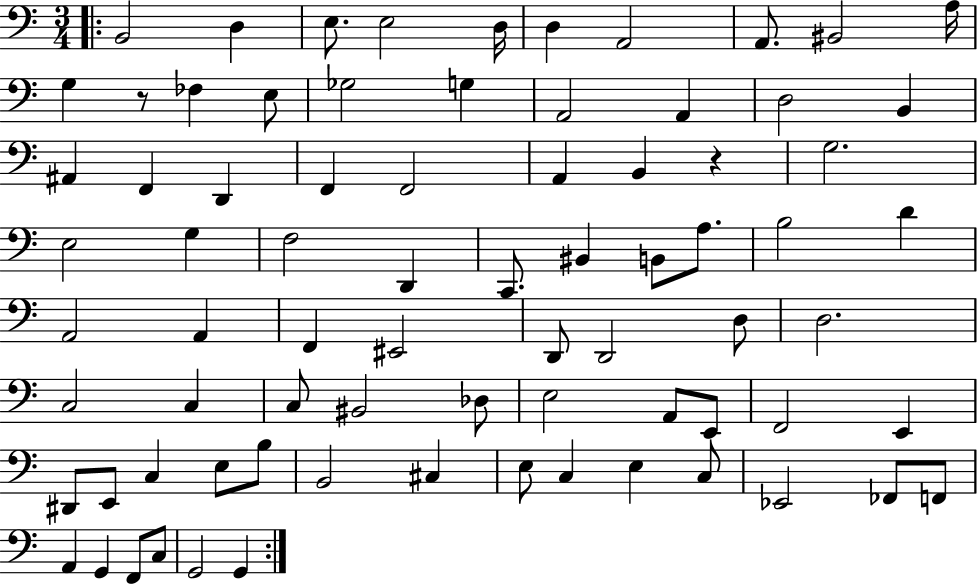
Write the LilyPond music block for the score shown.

{
  \clef bass
  \numericTimeSignature
  \time 3/4
  \key c \major
  \repeat volta 2 { \bar ".|:" b,2 d4 | e8. e2 d16 | d4 a,2 | a,8. bis,2 a16 | \break g4 r8 fes4 e8 | ges2 g4 | a,2 a,4 | d2 b,4 | \break ais,4 f,4 d,4 | f,4 f,2 | a,4 b,4 r4 | g2. | \break e2 g4 | f2 d,4 | c,8. bis,4 b,8 a8. | b2 d'4 | \break a,2 a,4 | f,4 eis,2 | d,8 d,2 d8 | d2. | \break c2 c4 | c8 bis,2 des8 | e2 a,8 e,8 | f,2 e,4 | \break dis,8 e,8 c4 e8 b8 | b,2 cis4 | e8 c4 e4 c8 | ees,2 fes,8 f,8 | \break a,4 g,4 f,8 c8 | g,2 g,4 | }
}